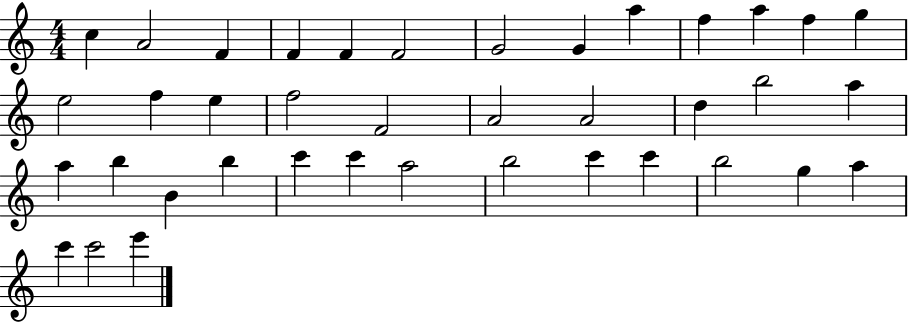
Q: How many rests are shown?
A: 0